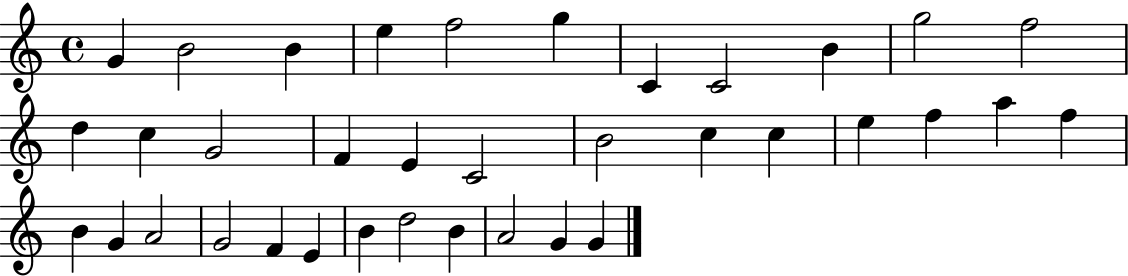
X:1
T:
M:C
L:1/8
K:C
G2 B4 B2 | e2 f4 g2 | C2 C4 B2 | g4 f4 |
d2 c2 G4 | F2 E2 C4 | B4 c2 c2 | e2 f2 a2 f2 |
B2 G2 A4 | G4 F2 E2 | B2 d4 B2 | A4 G2 G2 |]